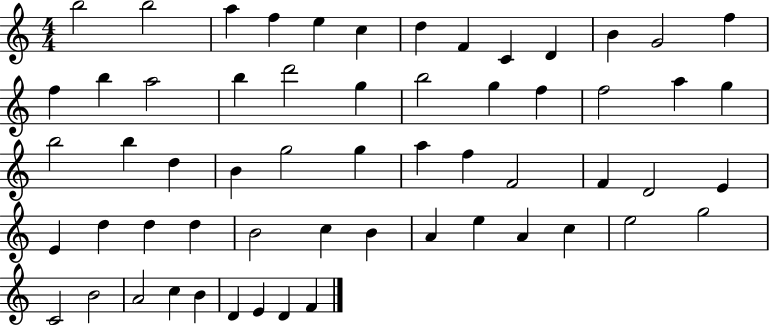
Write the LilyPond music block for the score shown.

{
  \clef treble
  \numericTimeSignature
  \time 4/4
  \key c \major
  b''2 b''2 | a''4 f''4 e''4 c''4 | d''4 f'4 c'4 d'4 | b'4 g'2 f''4 | \break f''4 b''4 a''2 | b''4 d'''2 g''4 | b''2 g''4 f''4 | f''2 a''4 g''4 | \break b''2 b''4 d''4 | b'4 g''2 g''4 | a''4 f''4 f'2 | f'4 d'2 e'4 | \break e'4 d''4 d''4 d''4 | b'2 c''4 b'4 | a'4 e''4 a'4 c''4 | e''2 g''2 | \break c'2 b'2 | a'2 c''4 b'4 | d'4 e'4 d'4 f'4 | \bar "|."
}